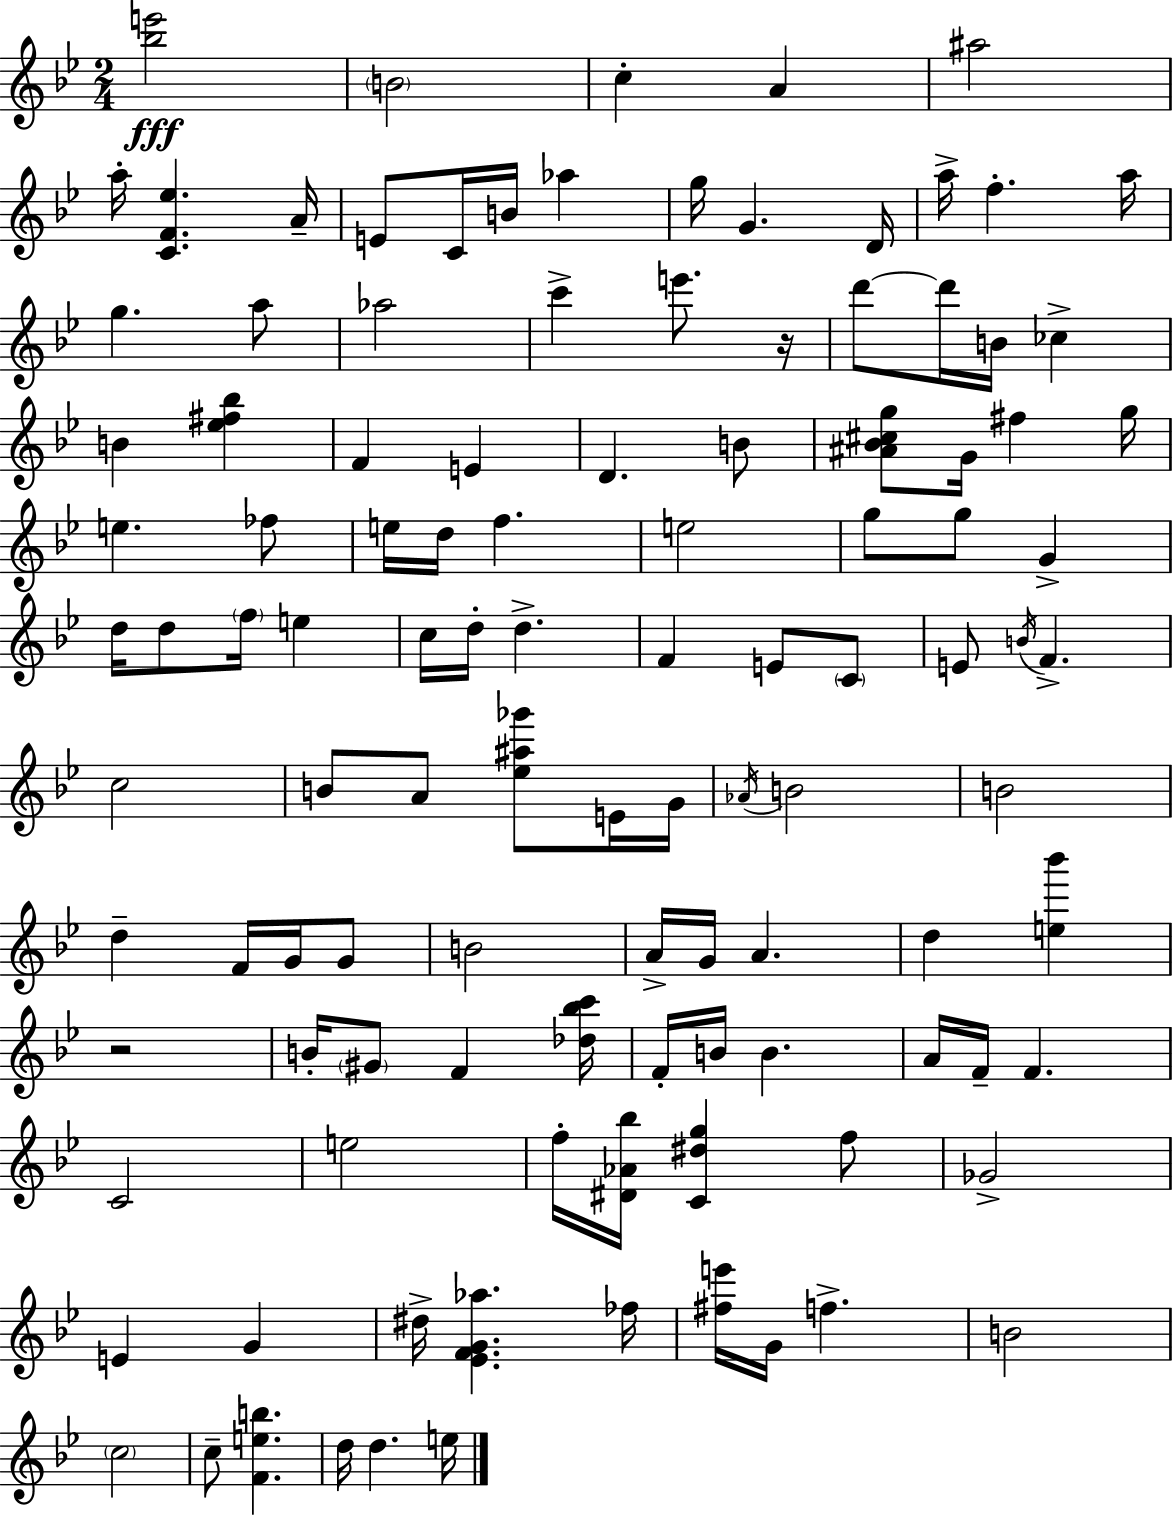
X:1
T:
M:2/4
L:1/8
K:Bb
!fff![b=e']4 | =B4 | .c2 A2 | ^a4 |
.a/2 [CFe]3 !tenuto!A/2 | =E C/2 =B/2 _a2 | g/2 G3 D/2 | !accent!a/2 .f3 a/2 |
g3 a | _a4 | !accent!c'2 =e'3/2 z/2 | d'- d'/2 =B/2 !accent!_c2 |
=B2 [e^f_b]2 | F2 =E2 | D3 =B | [^AB^cg] G/2 ^f2 g/2 |
=e3 _f | =e/2 d/2 f3 | =e4 | g g !accent!G2 |
d/2 d f/2 =e2 | c/2 .d/2 !accent!d3 | F2 =E C | =E {/=B/2} !accent!F3 |
c4 | =B A [e^a_g'] =E/2 =G/2 | {/_A/2} =B4 | =B4 |
!tenuto!d2 F/2 G/2 G | =B4 | !accent!A/2 G/2 A3 | d2 [=eb']2 |
z4 | .=B/2 ^G F2 [_d_bc']/2 | .F/2 =B/2 =B3 | A/2 !tenuto!F/2 F3 |
C4 | =e4 | .f/2 [^D_Ab]/2 [C^dg]2 f | !accent!_G4 |
=E2 G2 | !accent!^d/2 [EFG_a]3 _f/2 | [^f=e']/2 G/2 !accent!=f3 | =B4 |
c4 | !tenuto!c [F=e=b]3 | d/2 d3 =e/2 |]